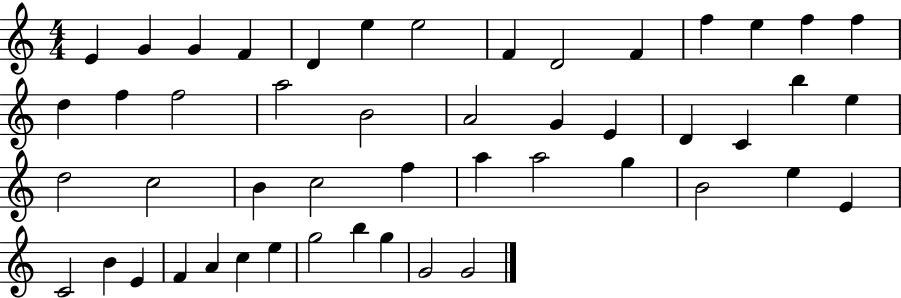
X:1
T:
M:4/4
L:1/8
K:C
E2 G2 G2 F2 | D2 e2 e4 | F2 D4 F2 | f2 e2 f2 f2 |
d2 f2 f4 | a4 B4 | A4 G2 E2 | D2 C2 b2 e2 |
d4 c4 | B2 c4 f2 | a2 a4 g2 | B4 e2 E2 |
C4 B2 E2 | F2 A2 c2 e2 | g4 b2 g2 | G4 G4 |]